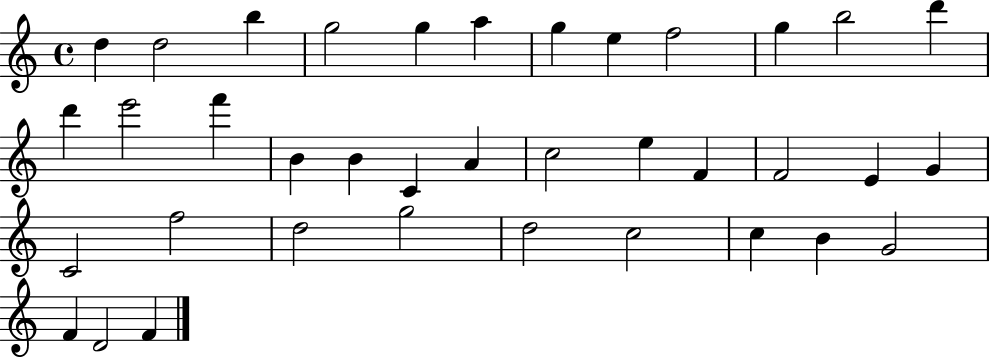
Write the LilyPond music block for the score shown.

{
  \clef treble
  \time 4/4
  \defaultTimeSignature
  \key c \major
  d''4 d''2 b''4 | g''2 g''4 a''4 | g''4 e''4 f''2 | g''4 b''2 d'''4 | \break d'''4 e'''2 f'''4 | b'4 b'4 c'4 a'4 | c''2 e''4 f'4 | f'2 e'4 g'4 | \break c'2 f''2 | d''2 g''2 | d''2 c''2 | c''4 b'4 g'2 | \break f'4 d'2 f'4 | \bar "|."
}